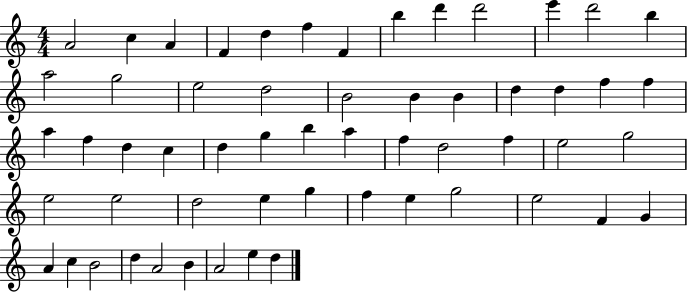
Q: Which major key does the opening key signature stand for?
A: C major